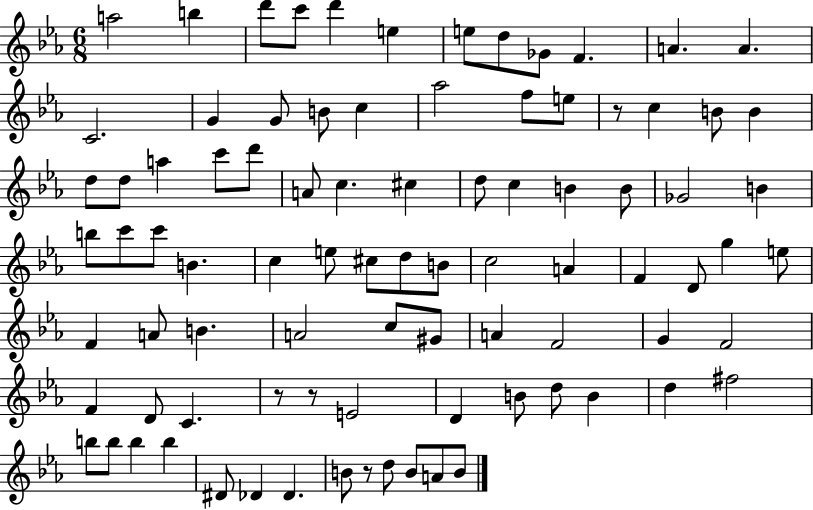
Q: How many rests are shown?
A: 4